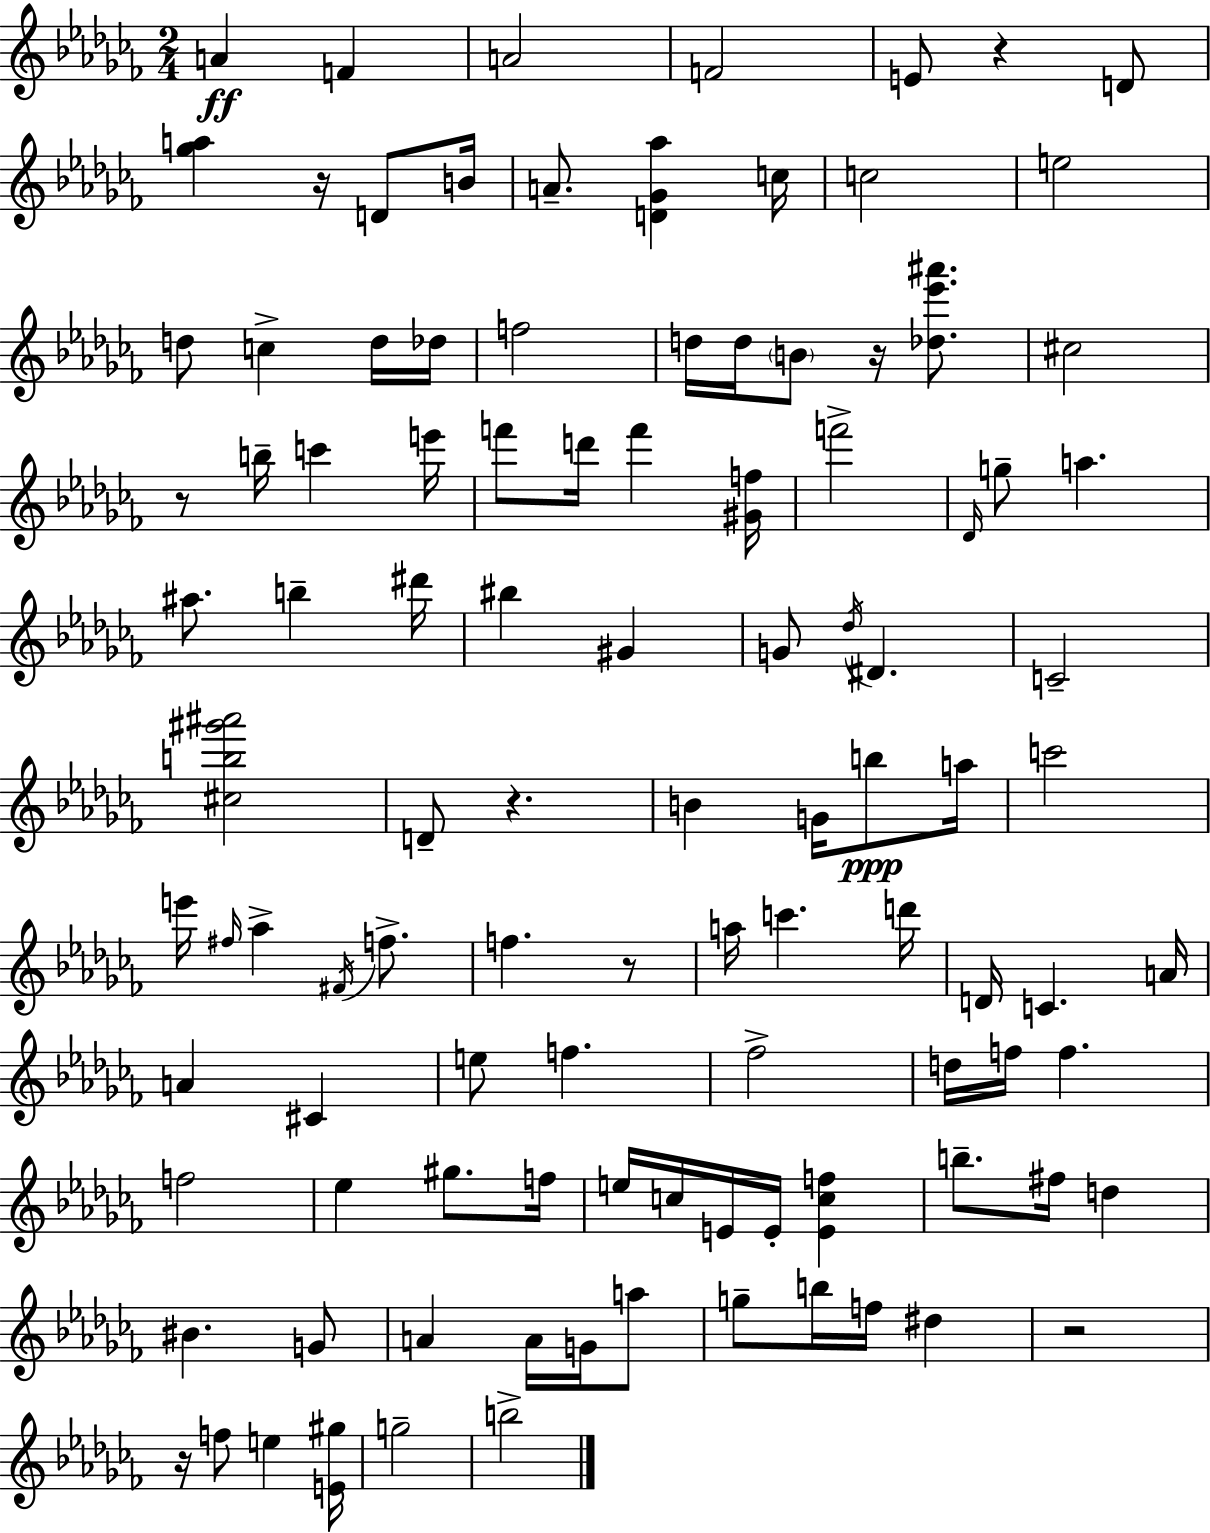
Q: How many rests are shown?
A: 8